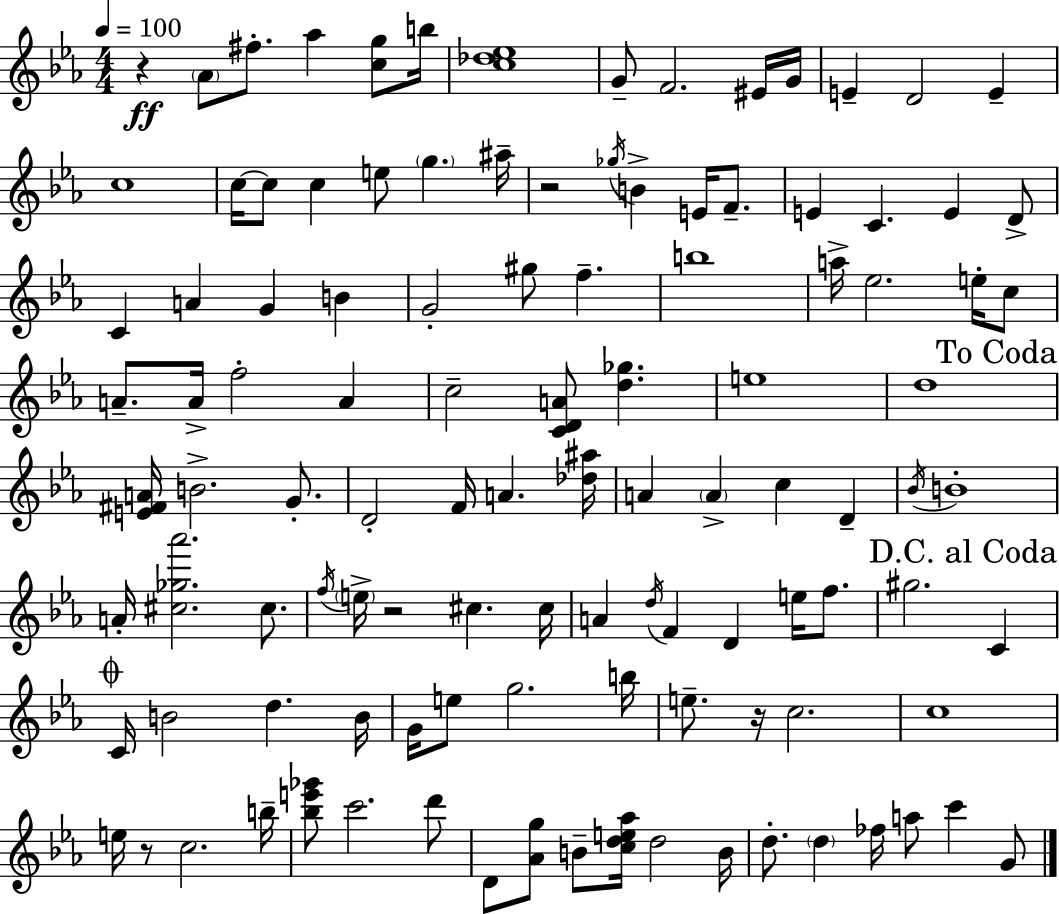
R/q Ab4/e F#5/e. Ab5/q [C5,G5]/e B5/s [C5,Db5,Eb5]/w G4/e F4/h. E#4/s G4/s E4/q D4/h E4/q C5/w C5/s C5/e C5/q E5/e G5/q. A#5/s R/h {Gb5/s} B4/q E4/s F4/e. E4/q C4/q. E4/q D4/e C4/q A4/q G4/q B4/q G4/h G#5/e F5/q. B5/w A5/s Eb5/h. E5/s C5/e A4/e. A4/s F5/h A4/q C5/h [C4,D4,A4]/e [D5,Gb5]/q. E5/w D5/w [E4,F#4,A4]/s B4/h. G4/e. D4/h F4/s A4/q. [Db5,A#5]/s A4/q A4/q C5/q D4/q {Bb4/s} B4/w A4/s [C#5,Gb5,Ab6]/h. C#5/e. {F5/s} E5/s R/h C#5/q. C#5/s A4/q {D5/s} F4/q D4/q E5/s F5/e. G#5/h. C4/q C4/s B4/h D5/q. B4/s G4/s E5/e G5/h. B5/s E5/e. R/s C5/h. C5/w E5/s R/e C5/h. B5/s [Bb5,E6,Gb6]/e C6/h. D6/e D4/e [Ab4,G5]/e B4/e [C5,D5,E5,Ab5]/s D5/h B4/s D5/e. D5/q Fb5/s A5/e C6/q G4/e